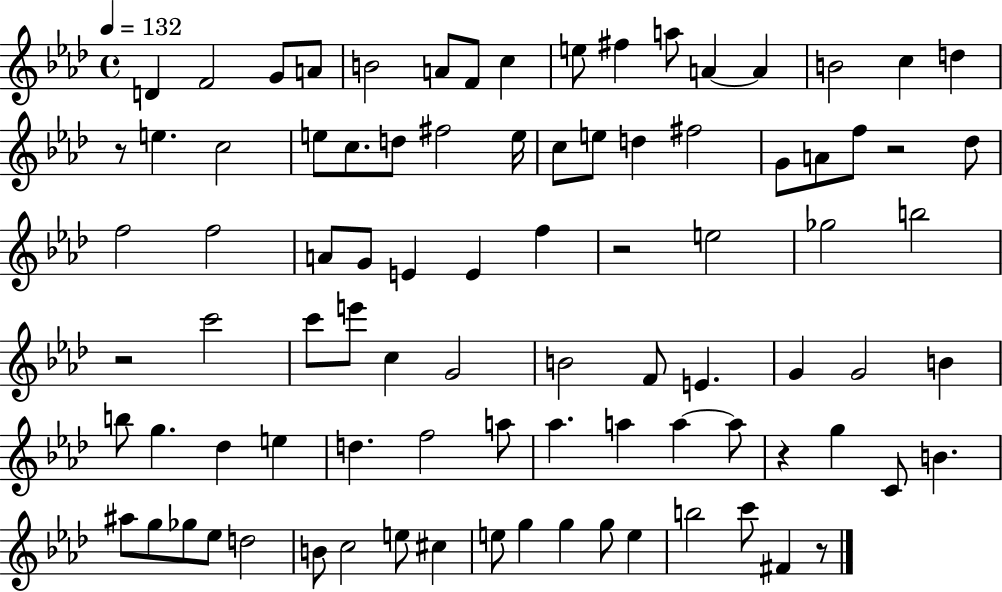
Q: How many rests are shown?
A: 6